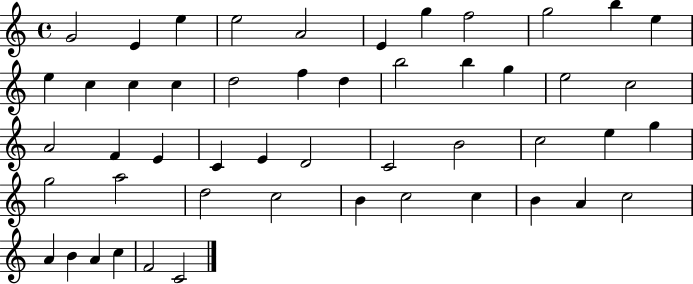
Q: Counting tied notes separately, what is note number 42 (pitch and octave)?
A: B4